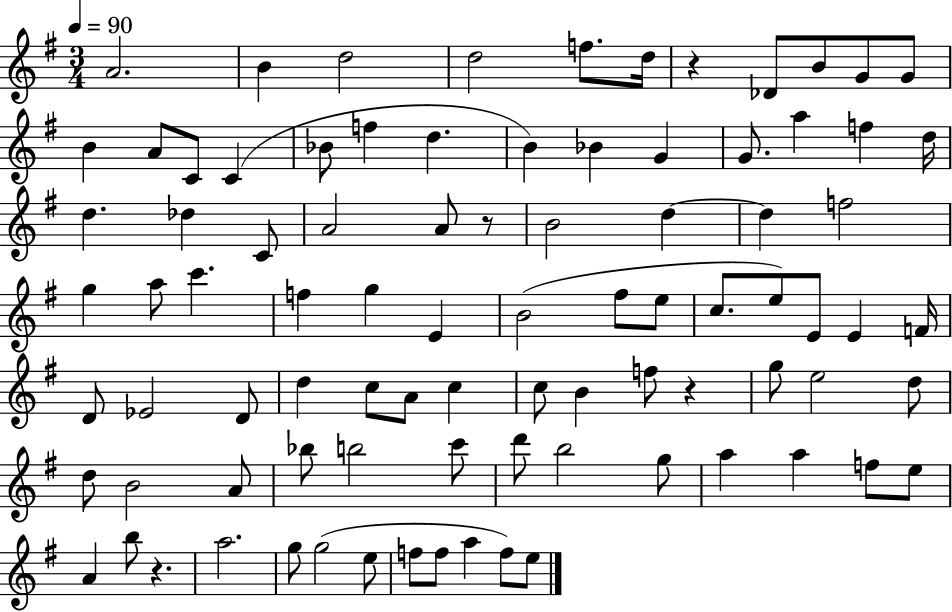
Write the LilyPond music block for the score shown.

{
  \clef treble
  \numericTimeSignature
  \time 3/4
  \key g \major
  \tempo 4 = 90
  a'2. | b'4 d''2 | d''2 f''8. d''16 | r4 des'8 b'8 g'8 g'8 | \break b'4 a'8 c'8 c'4( | bes'8 f''4 d''4. | b'4) bes'4 g'4 | g'8. a''4 f''4 d''16 | \break d''4. des''4 c'8 | a'2 a'8 r8 | b'2 d''4~ | d''4 f''2 | \break g''4 a''8 c'''4. | f''4 g''4 e'4 | b'2( fis''8 e''8 | c''8. e''8) e'8 e'4 f'16 | \break d'8 ees'2 d'8 | d''4 c''8 a'8 c''4 | c''8 b'4 f''8 r4 | g''8 e''2 d''8 | \break d''8 b'2 a'8 | bes''8 b''2 c'''8 | d'''8 b''2 g''8 | a''4 a''4 f''8 e''8 | \break a'4 b''8 r4. | a''2. | g''8 g''2( e''8 | f''8 f''8 a''4 f''8) e''8 | \break \bar "|."
}